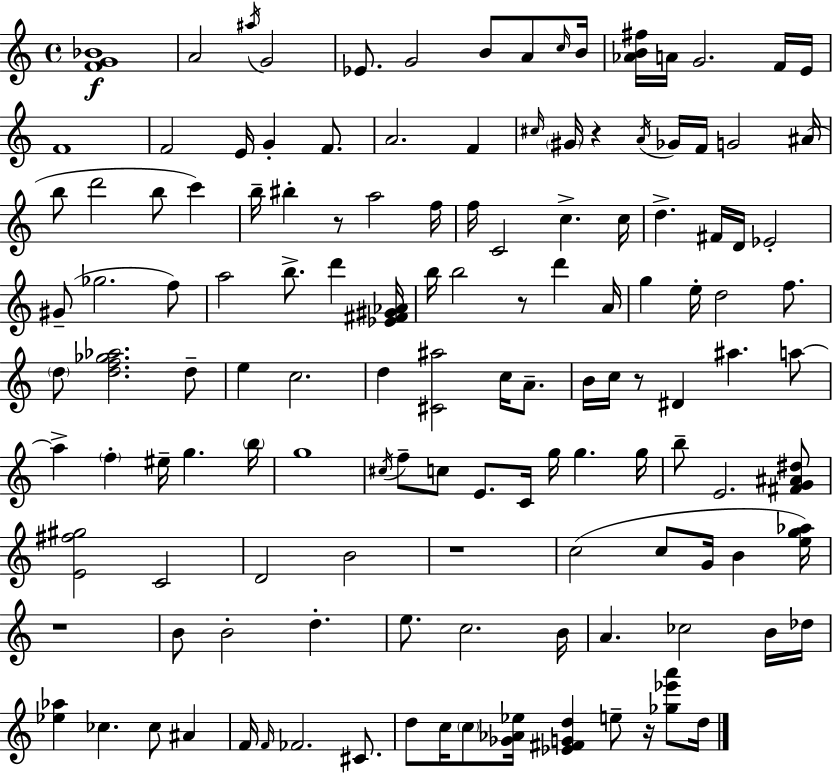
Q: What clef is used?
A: treble